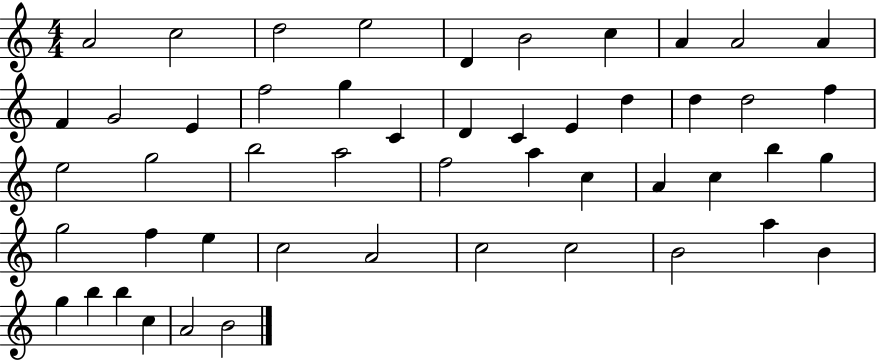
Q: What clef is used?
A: treble